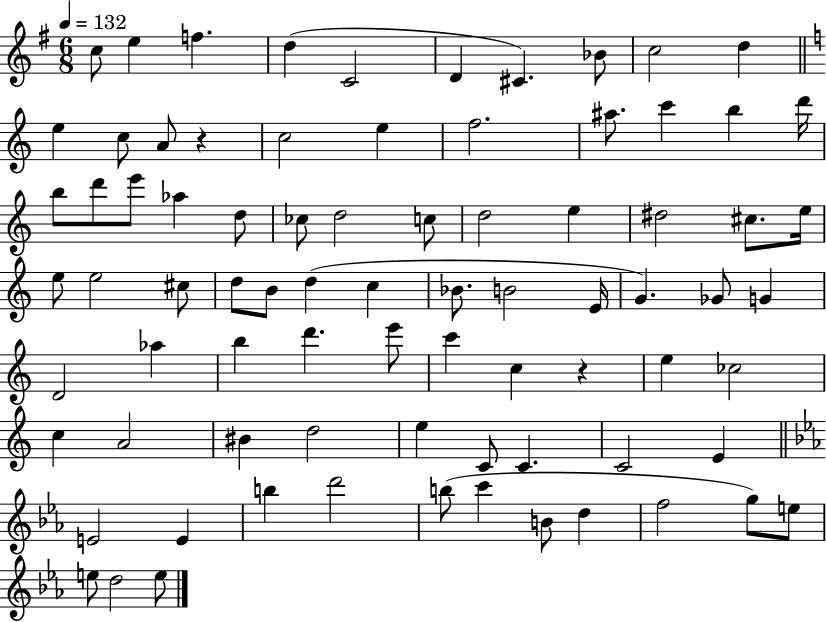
C5/e E5/q F5/q. D5/q C4/h D4/q C#4/q. Bb4/e C5/h D5/q E5/q C5/e A4/e R/q C5/h E5/q F5/h. A#5/e. C6/q B5/q D6/s B5/e D6/e E6/e Ab5/q D5/e Cb5/e D5/h C5/e D5/h E5/q D#5/h C#5/e. E5/s E5/e E5/h C#5/e D5/e B4/e D5/q C5/q Bb4/e. B4/h E4/s G4/q. Gb4/e G4/q D4/h Ab5/q B5/q D6/q. E6/e C6/q C5/q R/q E5/q Cb5/h C5/q A4/h B#4/q D5/h E5/q C4/e C4/q. C4/h E4/q E4/h E4/q B5/q D6/h B5/e C6/q B4/e D5/q F5/h G5/e E5/e E5/e D5/h E5/e